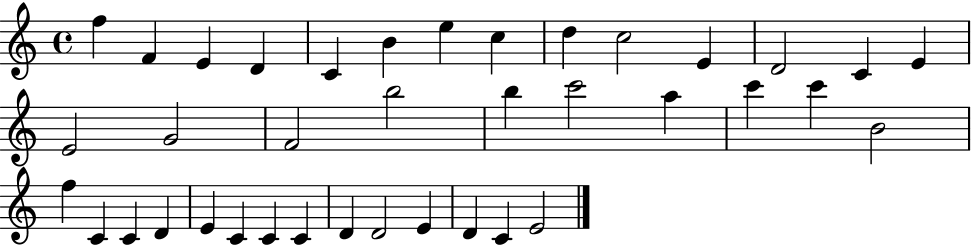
F5/q F4/q E4/q D4/q C4/q B4/q E5/q C5/q D5/q C5/h E4/q D4/h C4/q E4/q E4/h G4/h F4/h B5/h B5/q C6/h A5/q C6/q C6/q B4/h F5/q C4/q C4/q D4/q E4/q C4/q C4/q C4/q D4/q D4/h E4/q D4/q C4/q E4/h